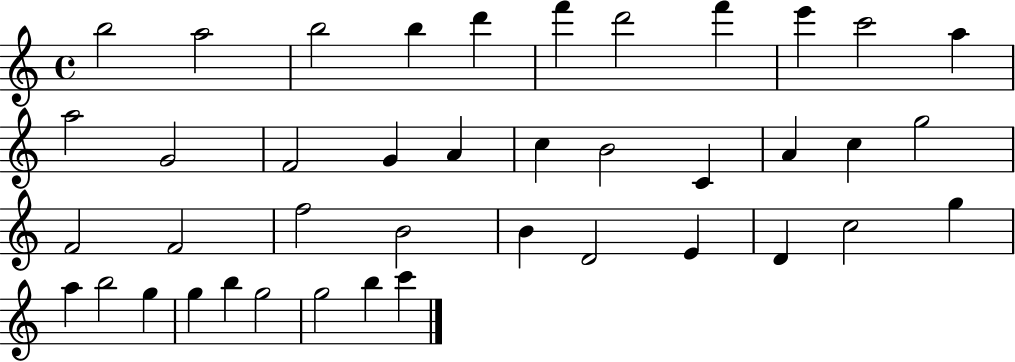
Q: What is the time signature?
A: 4/4